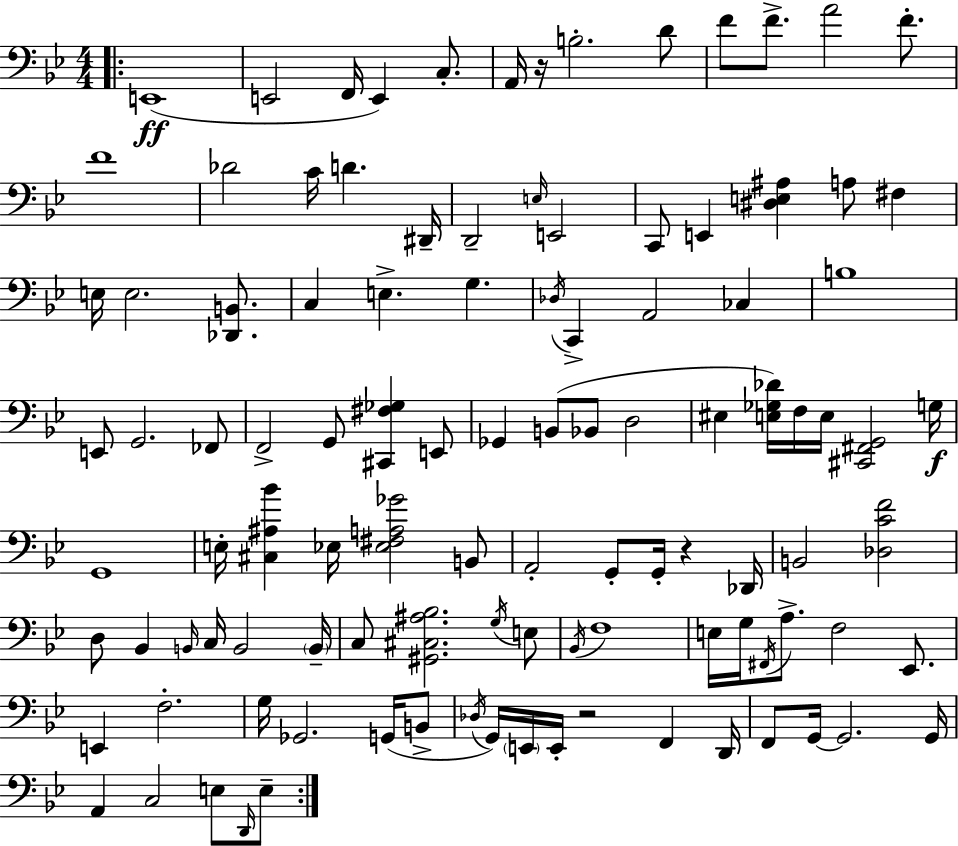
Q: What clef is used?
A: bass